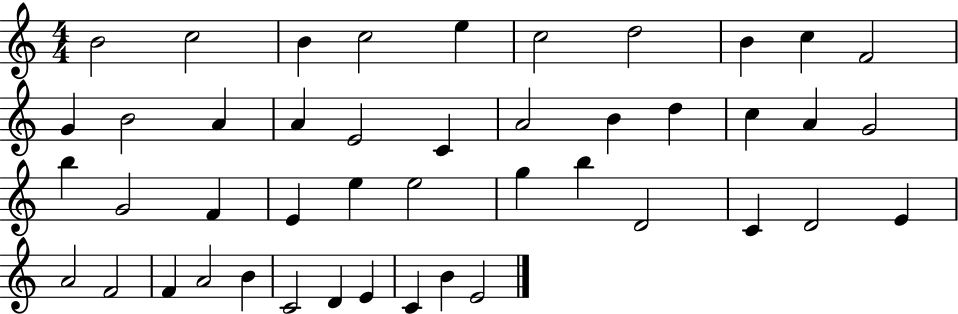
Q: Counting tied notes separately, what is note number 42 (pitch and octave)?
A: E4